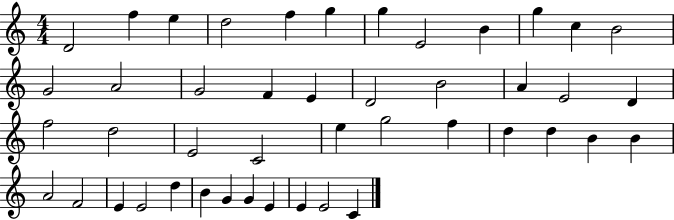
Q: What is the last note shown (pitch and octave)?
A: C4